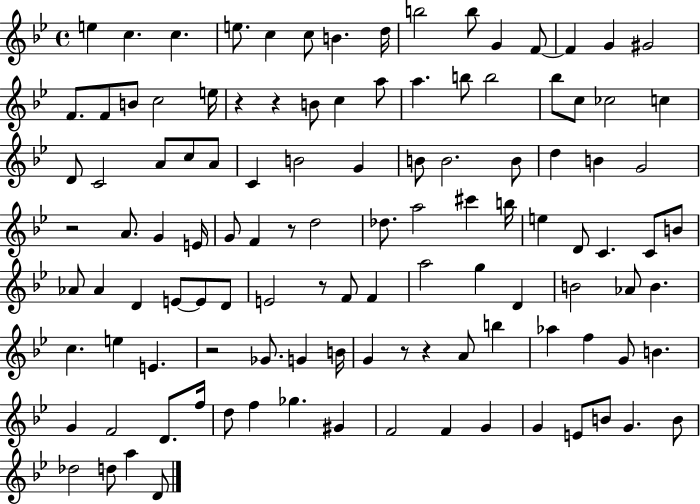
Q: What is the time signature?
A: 4/4